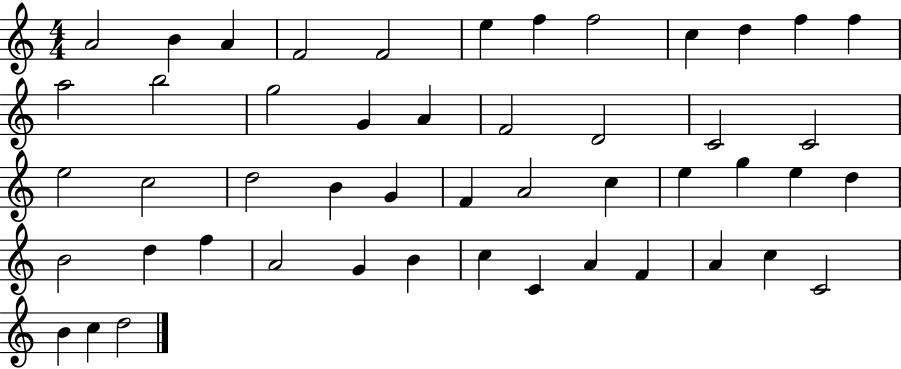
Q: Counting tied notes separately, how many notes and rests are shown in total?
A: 49